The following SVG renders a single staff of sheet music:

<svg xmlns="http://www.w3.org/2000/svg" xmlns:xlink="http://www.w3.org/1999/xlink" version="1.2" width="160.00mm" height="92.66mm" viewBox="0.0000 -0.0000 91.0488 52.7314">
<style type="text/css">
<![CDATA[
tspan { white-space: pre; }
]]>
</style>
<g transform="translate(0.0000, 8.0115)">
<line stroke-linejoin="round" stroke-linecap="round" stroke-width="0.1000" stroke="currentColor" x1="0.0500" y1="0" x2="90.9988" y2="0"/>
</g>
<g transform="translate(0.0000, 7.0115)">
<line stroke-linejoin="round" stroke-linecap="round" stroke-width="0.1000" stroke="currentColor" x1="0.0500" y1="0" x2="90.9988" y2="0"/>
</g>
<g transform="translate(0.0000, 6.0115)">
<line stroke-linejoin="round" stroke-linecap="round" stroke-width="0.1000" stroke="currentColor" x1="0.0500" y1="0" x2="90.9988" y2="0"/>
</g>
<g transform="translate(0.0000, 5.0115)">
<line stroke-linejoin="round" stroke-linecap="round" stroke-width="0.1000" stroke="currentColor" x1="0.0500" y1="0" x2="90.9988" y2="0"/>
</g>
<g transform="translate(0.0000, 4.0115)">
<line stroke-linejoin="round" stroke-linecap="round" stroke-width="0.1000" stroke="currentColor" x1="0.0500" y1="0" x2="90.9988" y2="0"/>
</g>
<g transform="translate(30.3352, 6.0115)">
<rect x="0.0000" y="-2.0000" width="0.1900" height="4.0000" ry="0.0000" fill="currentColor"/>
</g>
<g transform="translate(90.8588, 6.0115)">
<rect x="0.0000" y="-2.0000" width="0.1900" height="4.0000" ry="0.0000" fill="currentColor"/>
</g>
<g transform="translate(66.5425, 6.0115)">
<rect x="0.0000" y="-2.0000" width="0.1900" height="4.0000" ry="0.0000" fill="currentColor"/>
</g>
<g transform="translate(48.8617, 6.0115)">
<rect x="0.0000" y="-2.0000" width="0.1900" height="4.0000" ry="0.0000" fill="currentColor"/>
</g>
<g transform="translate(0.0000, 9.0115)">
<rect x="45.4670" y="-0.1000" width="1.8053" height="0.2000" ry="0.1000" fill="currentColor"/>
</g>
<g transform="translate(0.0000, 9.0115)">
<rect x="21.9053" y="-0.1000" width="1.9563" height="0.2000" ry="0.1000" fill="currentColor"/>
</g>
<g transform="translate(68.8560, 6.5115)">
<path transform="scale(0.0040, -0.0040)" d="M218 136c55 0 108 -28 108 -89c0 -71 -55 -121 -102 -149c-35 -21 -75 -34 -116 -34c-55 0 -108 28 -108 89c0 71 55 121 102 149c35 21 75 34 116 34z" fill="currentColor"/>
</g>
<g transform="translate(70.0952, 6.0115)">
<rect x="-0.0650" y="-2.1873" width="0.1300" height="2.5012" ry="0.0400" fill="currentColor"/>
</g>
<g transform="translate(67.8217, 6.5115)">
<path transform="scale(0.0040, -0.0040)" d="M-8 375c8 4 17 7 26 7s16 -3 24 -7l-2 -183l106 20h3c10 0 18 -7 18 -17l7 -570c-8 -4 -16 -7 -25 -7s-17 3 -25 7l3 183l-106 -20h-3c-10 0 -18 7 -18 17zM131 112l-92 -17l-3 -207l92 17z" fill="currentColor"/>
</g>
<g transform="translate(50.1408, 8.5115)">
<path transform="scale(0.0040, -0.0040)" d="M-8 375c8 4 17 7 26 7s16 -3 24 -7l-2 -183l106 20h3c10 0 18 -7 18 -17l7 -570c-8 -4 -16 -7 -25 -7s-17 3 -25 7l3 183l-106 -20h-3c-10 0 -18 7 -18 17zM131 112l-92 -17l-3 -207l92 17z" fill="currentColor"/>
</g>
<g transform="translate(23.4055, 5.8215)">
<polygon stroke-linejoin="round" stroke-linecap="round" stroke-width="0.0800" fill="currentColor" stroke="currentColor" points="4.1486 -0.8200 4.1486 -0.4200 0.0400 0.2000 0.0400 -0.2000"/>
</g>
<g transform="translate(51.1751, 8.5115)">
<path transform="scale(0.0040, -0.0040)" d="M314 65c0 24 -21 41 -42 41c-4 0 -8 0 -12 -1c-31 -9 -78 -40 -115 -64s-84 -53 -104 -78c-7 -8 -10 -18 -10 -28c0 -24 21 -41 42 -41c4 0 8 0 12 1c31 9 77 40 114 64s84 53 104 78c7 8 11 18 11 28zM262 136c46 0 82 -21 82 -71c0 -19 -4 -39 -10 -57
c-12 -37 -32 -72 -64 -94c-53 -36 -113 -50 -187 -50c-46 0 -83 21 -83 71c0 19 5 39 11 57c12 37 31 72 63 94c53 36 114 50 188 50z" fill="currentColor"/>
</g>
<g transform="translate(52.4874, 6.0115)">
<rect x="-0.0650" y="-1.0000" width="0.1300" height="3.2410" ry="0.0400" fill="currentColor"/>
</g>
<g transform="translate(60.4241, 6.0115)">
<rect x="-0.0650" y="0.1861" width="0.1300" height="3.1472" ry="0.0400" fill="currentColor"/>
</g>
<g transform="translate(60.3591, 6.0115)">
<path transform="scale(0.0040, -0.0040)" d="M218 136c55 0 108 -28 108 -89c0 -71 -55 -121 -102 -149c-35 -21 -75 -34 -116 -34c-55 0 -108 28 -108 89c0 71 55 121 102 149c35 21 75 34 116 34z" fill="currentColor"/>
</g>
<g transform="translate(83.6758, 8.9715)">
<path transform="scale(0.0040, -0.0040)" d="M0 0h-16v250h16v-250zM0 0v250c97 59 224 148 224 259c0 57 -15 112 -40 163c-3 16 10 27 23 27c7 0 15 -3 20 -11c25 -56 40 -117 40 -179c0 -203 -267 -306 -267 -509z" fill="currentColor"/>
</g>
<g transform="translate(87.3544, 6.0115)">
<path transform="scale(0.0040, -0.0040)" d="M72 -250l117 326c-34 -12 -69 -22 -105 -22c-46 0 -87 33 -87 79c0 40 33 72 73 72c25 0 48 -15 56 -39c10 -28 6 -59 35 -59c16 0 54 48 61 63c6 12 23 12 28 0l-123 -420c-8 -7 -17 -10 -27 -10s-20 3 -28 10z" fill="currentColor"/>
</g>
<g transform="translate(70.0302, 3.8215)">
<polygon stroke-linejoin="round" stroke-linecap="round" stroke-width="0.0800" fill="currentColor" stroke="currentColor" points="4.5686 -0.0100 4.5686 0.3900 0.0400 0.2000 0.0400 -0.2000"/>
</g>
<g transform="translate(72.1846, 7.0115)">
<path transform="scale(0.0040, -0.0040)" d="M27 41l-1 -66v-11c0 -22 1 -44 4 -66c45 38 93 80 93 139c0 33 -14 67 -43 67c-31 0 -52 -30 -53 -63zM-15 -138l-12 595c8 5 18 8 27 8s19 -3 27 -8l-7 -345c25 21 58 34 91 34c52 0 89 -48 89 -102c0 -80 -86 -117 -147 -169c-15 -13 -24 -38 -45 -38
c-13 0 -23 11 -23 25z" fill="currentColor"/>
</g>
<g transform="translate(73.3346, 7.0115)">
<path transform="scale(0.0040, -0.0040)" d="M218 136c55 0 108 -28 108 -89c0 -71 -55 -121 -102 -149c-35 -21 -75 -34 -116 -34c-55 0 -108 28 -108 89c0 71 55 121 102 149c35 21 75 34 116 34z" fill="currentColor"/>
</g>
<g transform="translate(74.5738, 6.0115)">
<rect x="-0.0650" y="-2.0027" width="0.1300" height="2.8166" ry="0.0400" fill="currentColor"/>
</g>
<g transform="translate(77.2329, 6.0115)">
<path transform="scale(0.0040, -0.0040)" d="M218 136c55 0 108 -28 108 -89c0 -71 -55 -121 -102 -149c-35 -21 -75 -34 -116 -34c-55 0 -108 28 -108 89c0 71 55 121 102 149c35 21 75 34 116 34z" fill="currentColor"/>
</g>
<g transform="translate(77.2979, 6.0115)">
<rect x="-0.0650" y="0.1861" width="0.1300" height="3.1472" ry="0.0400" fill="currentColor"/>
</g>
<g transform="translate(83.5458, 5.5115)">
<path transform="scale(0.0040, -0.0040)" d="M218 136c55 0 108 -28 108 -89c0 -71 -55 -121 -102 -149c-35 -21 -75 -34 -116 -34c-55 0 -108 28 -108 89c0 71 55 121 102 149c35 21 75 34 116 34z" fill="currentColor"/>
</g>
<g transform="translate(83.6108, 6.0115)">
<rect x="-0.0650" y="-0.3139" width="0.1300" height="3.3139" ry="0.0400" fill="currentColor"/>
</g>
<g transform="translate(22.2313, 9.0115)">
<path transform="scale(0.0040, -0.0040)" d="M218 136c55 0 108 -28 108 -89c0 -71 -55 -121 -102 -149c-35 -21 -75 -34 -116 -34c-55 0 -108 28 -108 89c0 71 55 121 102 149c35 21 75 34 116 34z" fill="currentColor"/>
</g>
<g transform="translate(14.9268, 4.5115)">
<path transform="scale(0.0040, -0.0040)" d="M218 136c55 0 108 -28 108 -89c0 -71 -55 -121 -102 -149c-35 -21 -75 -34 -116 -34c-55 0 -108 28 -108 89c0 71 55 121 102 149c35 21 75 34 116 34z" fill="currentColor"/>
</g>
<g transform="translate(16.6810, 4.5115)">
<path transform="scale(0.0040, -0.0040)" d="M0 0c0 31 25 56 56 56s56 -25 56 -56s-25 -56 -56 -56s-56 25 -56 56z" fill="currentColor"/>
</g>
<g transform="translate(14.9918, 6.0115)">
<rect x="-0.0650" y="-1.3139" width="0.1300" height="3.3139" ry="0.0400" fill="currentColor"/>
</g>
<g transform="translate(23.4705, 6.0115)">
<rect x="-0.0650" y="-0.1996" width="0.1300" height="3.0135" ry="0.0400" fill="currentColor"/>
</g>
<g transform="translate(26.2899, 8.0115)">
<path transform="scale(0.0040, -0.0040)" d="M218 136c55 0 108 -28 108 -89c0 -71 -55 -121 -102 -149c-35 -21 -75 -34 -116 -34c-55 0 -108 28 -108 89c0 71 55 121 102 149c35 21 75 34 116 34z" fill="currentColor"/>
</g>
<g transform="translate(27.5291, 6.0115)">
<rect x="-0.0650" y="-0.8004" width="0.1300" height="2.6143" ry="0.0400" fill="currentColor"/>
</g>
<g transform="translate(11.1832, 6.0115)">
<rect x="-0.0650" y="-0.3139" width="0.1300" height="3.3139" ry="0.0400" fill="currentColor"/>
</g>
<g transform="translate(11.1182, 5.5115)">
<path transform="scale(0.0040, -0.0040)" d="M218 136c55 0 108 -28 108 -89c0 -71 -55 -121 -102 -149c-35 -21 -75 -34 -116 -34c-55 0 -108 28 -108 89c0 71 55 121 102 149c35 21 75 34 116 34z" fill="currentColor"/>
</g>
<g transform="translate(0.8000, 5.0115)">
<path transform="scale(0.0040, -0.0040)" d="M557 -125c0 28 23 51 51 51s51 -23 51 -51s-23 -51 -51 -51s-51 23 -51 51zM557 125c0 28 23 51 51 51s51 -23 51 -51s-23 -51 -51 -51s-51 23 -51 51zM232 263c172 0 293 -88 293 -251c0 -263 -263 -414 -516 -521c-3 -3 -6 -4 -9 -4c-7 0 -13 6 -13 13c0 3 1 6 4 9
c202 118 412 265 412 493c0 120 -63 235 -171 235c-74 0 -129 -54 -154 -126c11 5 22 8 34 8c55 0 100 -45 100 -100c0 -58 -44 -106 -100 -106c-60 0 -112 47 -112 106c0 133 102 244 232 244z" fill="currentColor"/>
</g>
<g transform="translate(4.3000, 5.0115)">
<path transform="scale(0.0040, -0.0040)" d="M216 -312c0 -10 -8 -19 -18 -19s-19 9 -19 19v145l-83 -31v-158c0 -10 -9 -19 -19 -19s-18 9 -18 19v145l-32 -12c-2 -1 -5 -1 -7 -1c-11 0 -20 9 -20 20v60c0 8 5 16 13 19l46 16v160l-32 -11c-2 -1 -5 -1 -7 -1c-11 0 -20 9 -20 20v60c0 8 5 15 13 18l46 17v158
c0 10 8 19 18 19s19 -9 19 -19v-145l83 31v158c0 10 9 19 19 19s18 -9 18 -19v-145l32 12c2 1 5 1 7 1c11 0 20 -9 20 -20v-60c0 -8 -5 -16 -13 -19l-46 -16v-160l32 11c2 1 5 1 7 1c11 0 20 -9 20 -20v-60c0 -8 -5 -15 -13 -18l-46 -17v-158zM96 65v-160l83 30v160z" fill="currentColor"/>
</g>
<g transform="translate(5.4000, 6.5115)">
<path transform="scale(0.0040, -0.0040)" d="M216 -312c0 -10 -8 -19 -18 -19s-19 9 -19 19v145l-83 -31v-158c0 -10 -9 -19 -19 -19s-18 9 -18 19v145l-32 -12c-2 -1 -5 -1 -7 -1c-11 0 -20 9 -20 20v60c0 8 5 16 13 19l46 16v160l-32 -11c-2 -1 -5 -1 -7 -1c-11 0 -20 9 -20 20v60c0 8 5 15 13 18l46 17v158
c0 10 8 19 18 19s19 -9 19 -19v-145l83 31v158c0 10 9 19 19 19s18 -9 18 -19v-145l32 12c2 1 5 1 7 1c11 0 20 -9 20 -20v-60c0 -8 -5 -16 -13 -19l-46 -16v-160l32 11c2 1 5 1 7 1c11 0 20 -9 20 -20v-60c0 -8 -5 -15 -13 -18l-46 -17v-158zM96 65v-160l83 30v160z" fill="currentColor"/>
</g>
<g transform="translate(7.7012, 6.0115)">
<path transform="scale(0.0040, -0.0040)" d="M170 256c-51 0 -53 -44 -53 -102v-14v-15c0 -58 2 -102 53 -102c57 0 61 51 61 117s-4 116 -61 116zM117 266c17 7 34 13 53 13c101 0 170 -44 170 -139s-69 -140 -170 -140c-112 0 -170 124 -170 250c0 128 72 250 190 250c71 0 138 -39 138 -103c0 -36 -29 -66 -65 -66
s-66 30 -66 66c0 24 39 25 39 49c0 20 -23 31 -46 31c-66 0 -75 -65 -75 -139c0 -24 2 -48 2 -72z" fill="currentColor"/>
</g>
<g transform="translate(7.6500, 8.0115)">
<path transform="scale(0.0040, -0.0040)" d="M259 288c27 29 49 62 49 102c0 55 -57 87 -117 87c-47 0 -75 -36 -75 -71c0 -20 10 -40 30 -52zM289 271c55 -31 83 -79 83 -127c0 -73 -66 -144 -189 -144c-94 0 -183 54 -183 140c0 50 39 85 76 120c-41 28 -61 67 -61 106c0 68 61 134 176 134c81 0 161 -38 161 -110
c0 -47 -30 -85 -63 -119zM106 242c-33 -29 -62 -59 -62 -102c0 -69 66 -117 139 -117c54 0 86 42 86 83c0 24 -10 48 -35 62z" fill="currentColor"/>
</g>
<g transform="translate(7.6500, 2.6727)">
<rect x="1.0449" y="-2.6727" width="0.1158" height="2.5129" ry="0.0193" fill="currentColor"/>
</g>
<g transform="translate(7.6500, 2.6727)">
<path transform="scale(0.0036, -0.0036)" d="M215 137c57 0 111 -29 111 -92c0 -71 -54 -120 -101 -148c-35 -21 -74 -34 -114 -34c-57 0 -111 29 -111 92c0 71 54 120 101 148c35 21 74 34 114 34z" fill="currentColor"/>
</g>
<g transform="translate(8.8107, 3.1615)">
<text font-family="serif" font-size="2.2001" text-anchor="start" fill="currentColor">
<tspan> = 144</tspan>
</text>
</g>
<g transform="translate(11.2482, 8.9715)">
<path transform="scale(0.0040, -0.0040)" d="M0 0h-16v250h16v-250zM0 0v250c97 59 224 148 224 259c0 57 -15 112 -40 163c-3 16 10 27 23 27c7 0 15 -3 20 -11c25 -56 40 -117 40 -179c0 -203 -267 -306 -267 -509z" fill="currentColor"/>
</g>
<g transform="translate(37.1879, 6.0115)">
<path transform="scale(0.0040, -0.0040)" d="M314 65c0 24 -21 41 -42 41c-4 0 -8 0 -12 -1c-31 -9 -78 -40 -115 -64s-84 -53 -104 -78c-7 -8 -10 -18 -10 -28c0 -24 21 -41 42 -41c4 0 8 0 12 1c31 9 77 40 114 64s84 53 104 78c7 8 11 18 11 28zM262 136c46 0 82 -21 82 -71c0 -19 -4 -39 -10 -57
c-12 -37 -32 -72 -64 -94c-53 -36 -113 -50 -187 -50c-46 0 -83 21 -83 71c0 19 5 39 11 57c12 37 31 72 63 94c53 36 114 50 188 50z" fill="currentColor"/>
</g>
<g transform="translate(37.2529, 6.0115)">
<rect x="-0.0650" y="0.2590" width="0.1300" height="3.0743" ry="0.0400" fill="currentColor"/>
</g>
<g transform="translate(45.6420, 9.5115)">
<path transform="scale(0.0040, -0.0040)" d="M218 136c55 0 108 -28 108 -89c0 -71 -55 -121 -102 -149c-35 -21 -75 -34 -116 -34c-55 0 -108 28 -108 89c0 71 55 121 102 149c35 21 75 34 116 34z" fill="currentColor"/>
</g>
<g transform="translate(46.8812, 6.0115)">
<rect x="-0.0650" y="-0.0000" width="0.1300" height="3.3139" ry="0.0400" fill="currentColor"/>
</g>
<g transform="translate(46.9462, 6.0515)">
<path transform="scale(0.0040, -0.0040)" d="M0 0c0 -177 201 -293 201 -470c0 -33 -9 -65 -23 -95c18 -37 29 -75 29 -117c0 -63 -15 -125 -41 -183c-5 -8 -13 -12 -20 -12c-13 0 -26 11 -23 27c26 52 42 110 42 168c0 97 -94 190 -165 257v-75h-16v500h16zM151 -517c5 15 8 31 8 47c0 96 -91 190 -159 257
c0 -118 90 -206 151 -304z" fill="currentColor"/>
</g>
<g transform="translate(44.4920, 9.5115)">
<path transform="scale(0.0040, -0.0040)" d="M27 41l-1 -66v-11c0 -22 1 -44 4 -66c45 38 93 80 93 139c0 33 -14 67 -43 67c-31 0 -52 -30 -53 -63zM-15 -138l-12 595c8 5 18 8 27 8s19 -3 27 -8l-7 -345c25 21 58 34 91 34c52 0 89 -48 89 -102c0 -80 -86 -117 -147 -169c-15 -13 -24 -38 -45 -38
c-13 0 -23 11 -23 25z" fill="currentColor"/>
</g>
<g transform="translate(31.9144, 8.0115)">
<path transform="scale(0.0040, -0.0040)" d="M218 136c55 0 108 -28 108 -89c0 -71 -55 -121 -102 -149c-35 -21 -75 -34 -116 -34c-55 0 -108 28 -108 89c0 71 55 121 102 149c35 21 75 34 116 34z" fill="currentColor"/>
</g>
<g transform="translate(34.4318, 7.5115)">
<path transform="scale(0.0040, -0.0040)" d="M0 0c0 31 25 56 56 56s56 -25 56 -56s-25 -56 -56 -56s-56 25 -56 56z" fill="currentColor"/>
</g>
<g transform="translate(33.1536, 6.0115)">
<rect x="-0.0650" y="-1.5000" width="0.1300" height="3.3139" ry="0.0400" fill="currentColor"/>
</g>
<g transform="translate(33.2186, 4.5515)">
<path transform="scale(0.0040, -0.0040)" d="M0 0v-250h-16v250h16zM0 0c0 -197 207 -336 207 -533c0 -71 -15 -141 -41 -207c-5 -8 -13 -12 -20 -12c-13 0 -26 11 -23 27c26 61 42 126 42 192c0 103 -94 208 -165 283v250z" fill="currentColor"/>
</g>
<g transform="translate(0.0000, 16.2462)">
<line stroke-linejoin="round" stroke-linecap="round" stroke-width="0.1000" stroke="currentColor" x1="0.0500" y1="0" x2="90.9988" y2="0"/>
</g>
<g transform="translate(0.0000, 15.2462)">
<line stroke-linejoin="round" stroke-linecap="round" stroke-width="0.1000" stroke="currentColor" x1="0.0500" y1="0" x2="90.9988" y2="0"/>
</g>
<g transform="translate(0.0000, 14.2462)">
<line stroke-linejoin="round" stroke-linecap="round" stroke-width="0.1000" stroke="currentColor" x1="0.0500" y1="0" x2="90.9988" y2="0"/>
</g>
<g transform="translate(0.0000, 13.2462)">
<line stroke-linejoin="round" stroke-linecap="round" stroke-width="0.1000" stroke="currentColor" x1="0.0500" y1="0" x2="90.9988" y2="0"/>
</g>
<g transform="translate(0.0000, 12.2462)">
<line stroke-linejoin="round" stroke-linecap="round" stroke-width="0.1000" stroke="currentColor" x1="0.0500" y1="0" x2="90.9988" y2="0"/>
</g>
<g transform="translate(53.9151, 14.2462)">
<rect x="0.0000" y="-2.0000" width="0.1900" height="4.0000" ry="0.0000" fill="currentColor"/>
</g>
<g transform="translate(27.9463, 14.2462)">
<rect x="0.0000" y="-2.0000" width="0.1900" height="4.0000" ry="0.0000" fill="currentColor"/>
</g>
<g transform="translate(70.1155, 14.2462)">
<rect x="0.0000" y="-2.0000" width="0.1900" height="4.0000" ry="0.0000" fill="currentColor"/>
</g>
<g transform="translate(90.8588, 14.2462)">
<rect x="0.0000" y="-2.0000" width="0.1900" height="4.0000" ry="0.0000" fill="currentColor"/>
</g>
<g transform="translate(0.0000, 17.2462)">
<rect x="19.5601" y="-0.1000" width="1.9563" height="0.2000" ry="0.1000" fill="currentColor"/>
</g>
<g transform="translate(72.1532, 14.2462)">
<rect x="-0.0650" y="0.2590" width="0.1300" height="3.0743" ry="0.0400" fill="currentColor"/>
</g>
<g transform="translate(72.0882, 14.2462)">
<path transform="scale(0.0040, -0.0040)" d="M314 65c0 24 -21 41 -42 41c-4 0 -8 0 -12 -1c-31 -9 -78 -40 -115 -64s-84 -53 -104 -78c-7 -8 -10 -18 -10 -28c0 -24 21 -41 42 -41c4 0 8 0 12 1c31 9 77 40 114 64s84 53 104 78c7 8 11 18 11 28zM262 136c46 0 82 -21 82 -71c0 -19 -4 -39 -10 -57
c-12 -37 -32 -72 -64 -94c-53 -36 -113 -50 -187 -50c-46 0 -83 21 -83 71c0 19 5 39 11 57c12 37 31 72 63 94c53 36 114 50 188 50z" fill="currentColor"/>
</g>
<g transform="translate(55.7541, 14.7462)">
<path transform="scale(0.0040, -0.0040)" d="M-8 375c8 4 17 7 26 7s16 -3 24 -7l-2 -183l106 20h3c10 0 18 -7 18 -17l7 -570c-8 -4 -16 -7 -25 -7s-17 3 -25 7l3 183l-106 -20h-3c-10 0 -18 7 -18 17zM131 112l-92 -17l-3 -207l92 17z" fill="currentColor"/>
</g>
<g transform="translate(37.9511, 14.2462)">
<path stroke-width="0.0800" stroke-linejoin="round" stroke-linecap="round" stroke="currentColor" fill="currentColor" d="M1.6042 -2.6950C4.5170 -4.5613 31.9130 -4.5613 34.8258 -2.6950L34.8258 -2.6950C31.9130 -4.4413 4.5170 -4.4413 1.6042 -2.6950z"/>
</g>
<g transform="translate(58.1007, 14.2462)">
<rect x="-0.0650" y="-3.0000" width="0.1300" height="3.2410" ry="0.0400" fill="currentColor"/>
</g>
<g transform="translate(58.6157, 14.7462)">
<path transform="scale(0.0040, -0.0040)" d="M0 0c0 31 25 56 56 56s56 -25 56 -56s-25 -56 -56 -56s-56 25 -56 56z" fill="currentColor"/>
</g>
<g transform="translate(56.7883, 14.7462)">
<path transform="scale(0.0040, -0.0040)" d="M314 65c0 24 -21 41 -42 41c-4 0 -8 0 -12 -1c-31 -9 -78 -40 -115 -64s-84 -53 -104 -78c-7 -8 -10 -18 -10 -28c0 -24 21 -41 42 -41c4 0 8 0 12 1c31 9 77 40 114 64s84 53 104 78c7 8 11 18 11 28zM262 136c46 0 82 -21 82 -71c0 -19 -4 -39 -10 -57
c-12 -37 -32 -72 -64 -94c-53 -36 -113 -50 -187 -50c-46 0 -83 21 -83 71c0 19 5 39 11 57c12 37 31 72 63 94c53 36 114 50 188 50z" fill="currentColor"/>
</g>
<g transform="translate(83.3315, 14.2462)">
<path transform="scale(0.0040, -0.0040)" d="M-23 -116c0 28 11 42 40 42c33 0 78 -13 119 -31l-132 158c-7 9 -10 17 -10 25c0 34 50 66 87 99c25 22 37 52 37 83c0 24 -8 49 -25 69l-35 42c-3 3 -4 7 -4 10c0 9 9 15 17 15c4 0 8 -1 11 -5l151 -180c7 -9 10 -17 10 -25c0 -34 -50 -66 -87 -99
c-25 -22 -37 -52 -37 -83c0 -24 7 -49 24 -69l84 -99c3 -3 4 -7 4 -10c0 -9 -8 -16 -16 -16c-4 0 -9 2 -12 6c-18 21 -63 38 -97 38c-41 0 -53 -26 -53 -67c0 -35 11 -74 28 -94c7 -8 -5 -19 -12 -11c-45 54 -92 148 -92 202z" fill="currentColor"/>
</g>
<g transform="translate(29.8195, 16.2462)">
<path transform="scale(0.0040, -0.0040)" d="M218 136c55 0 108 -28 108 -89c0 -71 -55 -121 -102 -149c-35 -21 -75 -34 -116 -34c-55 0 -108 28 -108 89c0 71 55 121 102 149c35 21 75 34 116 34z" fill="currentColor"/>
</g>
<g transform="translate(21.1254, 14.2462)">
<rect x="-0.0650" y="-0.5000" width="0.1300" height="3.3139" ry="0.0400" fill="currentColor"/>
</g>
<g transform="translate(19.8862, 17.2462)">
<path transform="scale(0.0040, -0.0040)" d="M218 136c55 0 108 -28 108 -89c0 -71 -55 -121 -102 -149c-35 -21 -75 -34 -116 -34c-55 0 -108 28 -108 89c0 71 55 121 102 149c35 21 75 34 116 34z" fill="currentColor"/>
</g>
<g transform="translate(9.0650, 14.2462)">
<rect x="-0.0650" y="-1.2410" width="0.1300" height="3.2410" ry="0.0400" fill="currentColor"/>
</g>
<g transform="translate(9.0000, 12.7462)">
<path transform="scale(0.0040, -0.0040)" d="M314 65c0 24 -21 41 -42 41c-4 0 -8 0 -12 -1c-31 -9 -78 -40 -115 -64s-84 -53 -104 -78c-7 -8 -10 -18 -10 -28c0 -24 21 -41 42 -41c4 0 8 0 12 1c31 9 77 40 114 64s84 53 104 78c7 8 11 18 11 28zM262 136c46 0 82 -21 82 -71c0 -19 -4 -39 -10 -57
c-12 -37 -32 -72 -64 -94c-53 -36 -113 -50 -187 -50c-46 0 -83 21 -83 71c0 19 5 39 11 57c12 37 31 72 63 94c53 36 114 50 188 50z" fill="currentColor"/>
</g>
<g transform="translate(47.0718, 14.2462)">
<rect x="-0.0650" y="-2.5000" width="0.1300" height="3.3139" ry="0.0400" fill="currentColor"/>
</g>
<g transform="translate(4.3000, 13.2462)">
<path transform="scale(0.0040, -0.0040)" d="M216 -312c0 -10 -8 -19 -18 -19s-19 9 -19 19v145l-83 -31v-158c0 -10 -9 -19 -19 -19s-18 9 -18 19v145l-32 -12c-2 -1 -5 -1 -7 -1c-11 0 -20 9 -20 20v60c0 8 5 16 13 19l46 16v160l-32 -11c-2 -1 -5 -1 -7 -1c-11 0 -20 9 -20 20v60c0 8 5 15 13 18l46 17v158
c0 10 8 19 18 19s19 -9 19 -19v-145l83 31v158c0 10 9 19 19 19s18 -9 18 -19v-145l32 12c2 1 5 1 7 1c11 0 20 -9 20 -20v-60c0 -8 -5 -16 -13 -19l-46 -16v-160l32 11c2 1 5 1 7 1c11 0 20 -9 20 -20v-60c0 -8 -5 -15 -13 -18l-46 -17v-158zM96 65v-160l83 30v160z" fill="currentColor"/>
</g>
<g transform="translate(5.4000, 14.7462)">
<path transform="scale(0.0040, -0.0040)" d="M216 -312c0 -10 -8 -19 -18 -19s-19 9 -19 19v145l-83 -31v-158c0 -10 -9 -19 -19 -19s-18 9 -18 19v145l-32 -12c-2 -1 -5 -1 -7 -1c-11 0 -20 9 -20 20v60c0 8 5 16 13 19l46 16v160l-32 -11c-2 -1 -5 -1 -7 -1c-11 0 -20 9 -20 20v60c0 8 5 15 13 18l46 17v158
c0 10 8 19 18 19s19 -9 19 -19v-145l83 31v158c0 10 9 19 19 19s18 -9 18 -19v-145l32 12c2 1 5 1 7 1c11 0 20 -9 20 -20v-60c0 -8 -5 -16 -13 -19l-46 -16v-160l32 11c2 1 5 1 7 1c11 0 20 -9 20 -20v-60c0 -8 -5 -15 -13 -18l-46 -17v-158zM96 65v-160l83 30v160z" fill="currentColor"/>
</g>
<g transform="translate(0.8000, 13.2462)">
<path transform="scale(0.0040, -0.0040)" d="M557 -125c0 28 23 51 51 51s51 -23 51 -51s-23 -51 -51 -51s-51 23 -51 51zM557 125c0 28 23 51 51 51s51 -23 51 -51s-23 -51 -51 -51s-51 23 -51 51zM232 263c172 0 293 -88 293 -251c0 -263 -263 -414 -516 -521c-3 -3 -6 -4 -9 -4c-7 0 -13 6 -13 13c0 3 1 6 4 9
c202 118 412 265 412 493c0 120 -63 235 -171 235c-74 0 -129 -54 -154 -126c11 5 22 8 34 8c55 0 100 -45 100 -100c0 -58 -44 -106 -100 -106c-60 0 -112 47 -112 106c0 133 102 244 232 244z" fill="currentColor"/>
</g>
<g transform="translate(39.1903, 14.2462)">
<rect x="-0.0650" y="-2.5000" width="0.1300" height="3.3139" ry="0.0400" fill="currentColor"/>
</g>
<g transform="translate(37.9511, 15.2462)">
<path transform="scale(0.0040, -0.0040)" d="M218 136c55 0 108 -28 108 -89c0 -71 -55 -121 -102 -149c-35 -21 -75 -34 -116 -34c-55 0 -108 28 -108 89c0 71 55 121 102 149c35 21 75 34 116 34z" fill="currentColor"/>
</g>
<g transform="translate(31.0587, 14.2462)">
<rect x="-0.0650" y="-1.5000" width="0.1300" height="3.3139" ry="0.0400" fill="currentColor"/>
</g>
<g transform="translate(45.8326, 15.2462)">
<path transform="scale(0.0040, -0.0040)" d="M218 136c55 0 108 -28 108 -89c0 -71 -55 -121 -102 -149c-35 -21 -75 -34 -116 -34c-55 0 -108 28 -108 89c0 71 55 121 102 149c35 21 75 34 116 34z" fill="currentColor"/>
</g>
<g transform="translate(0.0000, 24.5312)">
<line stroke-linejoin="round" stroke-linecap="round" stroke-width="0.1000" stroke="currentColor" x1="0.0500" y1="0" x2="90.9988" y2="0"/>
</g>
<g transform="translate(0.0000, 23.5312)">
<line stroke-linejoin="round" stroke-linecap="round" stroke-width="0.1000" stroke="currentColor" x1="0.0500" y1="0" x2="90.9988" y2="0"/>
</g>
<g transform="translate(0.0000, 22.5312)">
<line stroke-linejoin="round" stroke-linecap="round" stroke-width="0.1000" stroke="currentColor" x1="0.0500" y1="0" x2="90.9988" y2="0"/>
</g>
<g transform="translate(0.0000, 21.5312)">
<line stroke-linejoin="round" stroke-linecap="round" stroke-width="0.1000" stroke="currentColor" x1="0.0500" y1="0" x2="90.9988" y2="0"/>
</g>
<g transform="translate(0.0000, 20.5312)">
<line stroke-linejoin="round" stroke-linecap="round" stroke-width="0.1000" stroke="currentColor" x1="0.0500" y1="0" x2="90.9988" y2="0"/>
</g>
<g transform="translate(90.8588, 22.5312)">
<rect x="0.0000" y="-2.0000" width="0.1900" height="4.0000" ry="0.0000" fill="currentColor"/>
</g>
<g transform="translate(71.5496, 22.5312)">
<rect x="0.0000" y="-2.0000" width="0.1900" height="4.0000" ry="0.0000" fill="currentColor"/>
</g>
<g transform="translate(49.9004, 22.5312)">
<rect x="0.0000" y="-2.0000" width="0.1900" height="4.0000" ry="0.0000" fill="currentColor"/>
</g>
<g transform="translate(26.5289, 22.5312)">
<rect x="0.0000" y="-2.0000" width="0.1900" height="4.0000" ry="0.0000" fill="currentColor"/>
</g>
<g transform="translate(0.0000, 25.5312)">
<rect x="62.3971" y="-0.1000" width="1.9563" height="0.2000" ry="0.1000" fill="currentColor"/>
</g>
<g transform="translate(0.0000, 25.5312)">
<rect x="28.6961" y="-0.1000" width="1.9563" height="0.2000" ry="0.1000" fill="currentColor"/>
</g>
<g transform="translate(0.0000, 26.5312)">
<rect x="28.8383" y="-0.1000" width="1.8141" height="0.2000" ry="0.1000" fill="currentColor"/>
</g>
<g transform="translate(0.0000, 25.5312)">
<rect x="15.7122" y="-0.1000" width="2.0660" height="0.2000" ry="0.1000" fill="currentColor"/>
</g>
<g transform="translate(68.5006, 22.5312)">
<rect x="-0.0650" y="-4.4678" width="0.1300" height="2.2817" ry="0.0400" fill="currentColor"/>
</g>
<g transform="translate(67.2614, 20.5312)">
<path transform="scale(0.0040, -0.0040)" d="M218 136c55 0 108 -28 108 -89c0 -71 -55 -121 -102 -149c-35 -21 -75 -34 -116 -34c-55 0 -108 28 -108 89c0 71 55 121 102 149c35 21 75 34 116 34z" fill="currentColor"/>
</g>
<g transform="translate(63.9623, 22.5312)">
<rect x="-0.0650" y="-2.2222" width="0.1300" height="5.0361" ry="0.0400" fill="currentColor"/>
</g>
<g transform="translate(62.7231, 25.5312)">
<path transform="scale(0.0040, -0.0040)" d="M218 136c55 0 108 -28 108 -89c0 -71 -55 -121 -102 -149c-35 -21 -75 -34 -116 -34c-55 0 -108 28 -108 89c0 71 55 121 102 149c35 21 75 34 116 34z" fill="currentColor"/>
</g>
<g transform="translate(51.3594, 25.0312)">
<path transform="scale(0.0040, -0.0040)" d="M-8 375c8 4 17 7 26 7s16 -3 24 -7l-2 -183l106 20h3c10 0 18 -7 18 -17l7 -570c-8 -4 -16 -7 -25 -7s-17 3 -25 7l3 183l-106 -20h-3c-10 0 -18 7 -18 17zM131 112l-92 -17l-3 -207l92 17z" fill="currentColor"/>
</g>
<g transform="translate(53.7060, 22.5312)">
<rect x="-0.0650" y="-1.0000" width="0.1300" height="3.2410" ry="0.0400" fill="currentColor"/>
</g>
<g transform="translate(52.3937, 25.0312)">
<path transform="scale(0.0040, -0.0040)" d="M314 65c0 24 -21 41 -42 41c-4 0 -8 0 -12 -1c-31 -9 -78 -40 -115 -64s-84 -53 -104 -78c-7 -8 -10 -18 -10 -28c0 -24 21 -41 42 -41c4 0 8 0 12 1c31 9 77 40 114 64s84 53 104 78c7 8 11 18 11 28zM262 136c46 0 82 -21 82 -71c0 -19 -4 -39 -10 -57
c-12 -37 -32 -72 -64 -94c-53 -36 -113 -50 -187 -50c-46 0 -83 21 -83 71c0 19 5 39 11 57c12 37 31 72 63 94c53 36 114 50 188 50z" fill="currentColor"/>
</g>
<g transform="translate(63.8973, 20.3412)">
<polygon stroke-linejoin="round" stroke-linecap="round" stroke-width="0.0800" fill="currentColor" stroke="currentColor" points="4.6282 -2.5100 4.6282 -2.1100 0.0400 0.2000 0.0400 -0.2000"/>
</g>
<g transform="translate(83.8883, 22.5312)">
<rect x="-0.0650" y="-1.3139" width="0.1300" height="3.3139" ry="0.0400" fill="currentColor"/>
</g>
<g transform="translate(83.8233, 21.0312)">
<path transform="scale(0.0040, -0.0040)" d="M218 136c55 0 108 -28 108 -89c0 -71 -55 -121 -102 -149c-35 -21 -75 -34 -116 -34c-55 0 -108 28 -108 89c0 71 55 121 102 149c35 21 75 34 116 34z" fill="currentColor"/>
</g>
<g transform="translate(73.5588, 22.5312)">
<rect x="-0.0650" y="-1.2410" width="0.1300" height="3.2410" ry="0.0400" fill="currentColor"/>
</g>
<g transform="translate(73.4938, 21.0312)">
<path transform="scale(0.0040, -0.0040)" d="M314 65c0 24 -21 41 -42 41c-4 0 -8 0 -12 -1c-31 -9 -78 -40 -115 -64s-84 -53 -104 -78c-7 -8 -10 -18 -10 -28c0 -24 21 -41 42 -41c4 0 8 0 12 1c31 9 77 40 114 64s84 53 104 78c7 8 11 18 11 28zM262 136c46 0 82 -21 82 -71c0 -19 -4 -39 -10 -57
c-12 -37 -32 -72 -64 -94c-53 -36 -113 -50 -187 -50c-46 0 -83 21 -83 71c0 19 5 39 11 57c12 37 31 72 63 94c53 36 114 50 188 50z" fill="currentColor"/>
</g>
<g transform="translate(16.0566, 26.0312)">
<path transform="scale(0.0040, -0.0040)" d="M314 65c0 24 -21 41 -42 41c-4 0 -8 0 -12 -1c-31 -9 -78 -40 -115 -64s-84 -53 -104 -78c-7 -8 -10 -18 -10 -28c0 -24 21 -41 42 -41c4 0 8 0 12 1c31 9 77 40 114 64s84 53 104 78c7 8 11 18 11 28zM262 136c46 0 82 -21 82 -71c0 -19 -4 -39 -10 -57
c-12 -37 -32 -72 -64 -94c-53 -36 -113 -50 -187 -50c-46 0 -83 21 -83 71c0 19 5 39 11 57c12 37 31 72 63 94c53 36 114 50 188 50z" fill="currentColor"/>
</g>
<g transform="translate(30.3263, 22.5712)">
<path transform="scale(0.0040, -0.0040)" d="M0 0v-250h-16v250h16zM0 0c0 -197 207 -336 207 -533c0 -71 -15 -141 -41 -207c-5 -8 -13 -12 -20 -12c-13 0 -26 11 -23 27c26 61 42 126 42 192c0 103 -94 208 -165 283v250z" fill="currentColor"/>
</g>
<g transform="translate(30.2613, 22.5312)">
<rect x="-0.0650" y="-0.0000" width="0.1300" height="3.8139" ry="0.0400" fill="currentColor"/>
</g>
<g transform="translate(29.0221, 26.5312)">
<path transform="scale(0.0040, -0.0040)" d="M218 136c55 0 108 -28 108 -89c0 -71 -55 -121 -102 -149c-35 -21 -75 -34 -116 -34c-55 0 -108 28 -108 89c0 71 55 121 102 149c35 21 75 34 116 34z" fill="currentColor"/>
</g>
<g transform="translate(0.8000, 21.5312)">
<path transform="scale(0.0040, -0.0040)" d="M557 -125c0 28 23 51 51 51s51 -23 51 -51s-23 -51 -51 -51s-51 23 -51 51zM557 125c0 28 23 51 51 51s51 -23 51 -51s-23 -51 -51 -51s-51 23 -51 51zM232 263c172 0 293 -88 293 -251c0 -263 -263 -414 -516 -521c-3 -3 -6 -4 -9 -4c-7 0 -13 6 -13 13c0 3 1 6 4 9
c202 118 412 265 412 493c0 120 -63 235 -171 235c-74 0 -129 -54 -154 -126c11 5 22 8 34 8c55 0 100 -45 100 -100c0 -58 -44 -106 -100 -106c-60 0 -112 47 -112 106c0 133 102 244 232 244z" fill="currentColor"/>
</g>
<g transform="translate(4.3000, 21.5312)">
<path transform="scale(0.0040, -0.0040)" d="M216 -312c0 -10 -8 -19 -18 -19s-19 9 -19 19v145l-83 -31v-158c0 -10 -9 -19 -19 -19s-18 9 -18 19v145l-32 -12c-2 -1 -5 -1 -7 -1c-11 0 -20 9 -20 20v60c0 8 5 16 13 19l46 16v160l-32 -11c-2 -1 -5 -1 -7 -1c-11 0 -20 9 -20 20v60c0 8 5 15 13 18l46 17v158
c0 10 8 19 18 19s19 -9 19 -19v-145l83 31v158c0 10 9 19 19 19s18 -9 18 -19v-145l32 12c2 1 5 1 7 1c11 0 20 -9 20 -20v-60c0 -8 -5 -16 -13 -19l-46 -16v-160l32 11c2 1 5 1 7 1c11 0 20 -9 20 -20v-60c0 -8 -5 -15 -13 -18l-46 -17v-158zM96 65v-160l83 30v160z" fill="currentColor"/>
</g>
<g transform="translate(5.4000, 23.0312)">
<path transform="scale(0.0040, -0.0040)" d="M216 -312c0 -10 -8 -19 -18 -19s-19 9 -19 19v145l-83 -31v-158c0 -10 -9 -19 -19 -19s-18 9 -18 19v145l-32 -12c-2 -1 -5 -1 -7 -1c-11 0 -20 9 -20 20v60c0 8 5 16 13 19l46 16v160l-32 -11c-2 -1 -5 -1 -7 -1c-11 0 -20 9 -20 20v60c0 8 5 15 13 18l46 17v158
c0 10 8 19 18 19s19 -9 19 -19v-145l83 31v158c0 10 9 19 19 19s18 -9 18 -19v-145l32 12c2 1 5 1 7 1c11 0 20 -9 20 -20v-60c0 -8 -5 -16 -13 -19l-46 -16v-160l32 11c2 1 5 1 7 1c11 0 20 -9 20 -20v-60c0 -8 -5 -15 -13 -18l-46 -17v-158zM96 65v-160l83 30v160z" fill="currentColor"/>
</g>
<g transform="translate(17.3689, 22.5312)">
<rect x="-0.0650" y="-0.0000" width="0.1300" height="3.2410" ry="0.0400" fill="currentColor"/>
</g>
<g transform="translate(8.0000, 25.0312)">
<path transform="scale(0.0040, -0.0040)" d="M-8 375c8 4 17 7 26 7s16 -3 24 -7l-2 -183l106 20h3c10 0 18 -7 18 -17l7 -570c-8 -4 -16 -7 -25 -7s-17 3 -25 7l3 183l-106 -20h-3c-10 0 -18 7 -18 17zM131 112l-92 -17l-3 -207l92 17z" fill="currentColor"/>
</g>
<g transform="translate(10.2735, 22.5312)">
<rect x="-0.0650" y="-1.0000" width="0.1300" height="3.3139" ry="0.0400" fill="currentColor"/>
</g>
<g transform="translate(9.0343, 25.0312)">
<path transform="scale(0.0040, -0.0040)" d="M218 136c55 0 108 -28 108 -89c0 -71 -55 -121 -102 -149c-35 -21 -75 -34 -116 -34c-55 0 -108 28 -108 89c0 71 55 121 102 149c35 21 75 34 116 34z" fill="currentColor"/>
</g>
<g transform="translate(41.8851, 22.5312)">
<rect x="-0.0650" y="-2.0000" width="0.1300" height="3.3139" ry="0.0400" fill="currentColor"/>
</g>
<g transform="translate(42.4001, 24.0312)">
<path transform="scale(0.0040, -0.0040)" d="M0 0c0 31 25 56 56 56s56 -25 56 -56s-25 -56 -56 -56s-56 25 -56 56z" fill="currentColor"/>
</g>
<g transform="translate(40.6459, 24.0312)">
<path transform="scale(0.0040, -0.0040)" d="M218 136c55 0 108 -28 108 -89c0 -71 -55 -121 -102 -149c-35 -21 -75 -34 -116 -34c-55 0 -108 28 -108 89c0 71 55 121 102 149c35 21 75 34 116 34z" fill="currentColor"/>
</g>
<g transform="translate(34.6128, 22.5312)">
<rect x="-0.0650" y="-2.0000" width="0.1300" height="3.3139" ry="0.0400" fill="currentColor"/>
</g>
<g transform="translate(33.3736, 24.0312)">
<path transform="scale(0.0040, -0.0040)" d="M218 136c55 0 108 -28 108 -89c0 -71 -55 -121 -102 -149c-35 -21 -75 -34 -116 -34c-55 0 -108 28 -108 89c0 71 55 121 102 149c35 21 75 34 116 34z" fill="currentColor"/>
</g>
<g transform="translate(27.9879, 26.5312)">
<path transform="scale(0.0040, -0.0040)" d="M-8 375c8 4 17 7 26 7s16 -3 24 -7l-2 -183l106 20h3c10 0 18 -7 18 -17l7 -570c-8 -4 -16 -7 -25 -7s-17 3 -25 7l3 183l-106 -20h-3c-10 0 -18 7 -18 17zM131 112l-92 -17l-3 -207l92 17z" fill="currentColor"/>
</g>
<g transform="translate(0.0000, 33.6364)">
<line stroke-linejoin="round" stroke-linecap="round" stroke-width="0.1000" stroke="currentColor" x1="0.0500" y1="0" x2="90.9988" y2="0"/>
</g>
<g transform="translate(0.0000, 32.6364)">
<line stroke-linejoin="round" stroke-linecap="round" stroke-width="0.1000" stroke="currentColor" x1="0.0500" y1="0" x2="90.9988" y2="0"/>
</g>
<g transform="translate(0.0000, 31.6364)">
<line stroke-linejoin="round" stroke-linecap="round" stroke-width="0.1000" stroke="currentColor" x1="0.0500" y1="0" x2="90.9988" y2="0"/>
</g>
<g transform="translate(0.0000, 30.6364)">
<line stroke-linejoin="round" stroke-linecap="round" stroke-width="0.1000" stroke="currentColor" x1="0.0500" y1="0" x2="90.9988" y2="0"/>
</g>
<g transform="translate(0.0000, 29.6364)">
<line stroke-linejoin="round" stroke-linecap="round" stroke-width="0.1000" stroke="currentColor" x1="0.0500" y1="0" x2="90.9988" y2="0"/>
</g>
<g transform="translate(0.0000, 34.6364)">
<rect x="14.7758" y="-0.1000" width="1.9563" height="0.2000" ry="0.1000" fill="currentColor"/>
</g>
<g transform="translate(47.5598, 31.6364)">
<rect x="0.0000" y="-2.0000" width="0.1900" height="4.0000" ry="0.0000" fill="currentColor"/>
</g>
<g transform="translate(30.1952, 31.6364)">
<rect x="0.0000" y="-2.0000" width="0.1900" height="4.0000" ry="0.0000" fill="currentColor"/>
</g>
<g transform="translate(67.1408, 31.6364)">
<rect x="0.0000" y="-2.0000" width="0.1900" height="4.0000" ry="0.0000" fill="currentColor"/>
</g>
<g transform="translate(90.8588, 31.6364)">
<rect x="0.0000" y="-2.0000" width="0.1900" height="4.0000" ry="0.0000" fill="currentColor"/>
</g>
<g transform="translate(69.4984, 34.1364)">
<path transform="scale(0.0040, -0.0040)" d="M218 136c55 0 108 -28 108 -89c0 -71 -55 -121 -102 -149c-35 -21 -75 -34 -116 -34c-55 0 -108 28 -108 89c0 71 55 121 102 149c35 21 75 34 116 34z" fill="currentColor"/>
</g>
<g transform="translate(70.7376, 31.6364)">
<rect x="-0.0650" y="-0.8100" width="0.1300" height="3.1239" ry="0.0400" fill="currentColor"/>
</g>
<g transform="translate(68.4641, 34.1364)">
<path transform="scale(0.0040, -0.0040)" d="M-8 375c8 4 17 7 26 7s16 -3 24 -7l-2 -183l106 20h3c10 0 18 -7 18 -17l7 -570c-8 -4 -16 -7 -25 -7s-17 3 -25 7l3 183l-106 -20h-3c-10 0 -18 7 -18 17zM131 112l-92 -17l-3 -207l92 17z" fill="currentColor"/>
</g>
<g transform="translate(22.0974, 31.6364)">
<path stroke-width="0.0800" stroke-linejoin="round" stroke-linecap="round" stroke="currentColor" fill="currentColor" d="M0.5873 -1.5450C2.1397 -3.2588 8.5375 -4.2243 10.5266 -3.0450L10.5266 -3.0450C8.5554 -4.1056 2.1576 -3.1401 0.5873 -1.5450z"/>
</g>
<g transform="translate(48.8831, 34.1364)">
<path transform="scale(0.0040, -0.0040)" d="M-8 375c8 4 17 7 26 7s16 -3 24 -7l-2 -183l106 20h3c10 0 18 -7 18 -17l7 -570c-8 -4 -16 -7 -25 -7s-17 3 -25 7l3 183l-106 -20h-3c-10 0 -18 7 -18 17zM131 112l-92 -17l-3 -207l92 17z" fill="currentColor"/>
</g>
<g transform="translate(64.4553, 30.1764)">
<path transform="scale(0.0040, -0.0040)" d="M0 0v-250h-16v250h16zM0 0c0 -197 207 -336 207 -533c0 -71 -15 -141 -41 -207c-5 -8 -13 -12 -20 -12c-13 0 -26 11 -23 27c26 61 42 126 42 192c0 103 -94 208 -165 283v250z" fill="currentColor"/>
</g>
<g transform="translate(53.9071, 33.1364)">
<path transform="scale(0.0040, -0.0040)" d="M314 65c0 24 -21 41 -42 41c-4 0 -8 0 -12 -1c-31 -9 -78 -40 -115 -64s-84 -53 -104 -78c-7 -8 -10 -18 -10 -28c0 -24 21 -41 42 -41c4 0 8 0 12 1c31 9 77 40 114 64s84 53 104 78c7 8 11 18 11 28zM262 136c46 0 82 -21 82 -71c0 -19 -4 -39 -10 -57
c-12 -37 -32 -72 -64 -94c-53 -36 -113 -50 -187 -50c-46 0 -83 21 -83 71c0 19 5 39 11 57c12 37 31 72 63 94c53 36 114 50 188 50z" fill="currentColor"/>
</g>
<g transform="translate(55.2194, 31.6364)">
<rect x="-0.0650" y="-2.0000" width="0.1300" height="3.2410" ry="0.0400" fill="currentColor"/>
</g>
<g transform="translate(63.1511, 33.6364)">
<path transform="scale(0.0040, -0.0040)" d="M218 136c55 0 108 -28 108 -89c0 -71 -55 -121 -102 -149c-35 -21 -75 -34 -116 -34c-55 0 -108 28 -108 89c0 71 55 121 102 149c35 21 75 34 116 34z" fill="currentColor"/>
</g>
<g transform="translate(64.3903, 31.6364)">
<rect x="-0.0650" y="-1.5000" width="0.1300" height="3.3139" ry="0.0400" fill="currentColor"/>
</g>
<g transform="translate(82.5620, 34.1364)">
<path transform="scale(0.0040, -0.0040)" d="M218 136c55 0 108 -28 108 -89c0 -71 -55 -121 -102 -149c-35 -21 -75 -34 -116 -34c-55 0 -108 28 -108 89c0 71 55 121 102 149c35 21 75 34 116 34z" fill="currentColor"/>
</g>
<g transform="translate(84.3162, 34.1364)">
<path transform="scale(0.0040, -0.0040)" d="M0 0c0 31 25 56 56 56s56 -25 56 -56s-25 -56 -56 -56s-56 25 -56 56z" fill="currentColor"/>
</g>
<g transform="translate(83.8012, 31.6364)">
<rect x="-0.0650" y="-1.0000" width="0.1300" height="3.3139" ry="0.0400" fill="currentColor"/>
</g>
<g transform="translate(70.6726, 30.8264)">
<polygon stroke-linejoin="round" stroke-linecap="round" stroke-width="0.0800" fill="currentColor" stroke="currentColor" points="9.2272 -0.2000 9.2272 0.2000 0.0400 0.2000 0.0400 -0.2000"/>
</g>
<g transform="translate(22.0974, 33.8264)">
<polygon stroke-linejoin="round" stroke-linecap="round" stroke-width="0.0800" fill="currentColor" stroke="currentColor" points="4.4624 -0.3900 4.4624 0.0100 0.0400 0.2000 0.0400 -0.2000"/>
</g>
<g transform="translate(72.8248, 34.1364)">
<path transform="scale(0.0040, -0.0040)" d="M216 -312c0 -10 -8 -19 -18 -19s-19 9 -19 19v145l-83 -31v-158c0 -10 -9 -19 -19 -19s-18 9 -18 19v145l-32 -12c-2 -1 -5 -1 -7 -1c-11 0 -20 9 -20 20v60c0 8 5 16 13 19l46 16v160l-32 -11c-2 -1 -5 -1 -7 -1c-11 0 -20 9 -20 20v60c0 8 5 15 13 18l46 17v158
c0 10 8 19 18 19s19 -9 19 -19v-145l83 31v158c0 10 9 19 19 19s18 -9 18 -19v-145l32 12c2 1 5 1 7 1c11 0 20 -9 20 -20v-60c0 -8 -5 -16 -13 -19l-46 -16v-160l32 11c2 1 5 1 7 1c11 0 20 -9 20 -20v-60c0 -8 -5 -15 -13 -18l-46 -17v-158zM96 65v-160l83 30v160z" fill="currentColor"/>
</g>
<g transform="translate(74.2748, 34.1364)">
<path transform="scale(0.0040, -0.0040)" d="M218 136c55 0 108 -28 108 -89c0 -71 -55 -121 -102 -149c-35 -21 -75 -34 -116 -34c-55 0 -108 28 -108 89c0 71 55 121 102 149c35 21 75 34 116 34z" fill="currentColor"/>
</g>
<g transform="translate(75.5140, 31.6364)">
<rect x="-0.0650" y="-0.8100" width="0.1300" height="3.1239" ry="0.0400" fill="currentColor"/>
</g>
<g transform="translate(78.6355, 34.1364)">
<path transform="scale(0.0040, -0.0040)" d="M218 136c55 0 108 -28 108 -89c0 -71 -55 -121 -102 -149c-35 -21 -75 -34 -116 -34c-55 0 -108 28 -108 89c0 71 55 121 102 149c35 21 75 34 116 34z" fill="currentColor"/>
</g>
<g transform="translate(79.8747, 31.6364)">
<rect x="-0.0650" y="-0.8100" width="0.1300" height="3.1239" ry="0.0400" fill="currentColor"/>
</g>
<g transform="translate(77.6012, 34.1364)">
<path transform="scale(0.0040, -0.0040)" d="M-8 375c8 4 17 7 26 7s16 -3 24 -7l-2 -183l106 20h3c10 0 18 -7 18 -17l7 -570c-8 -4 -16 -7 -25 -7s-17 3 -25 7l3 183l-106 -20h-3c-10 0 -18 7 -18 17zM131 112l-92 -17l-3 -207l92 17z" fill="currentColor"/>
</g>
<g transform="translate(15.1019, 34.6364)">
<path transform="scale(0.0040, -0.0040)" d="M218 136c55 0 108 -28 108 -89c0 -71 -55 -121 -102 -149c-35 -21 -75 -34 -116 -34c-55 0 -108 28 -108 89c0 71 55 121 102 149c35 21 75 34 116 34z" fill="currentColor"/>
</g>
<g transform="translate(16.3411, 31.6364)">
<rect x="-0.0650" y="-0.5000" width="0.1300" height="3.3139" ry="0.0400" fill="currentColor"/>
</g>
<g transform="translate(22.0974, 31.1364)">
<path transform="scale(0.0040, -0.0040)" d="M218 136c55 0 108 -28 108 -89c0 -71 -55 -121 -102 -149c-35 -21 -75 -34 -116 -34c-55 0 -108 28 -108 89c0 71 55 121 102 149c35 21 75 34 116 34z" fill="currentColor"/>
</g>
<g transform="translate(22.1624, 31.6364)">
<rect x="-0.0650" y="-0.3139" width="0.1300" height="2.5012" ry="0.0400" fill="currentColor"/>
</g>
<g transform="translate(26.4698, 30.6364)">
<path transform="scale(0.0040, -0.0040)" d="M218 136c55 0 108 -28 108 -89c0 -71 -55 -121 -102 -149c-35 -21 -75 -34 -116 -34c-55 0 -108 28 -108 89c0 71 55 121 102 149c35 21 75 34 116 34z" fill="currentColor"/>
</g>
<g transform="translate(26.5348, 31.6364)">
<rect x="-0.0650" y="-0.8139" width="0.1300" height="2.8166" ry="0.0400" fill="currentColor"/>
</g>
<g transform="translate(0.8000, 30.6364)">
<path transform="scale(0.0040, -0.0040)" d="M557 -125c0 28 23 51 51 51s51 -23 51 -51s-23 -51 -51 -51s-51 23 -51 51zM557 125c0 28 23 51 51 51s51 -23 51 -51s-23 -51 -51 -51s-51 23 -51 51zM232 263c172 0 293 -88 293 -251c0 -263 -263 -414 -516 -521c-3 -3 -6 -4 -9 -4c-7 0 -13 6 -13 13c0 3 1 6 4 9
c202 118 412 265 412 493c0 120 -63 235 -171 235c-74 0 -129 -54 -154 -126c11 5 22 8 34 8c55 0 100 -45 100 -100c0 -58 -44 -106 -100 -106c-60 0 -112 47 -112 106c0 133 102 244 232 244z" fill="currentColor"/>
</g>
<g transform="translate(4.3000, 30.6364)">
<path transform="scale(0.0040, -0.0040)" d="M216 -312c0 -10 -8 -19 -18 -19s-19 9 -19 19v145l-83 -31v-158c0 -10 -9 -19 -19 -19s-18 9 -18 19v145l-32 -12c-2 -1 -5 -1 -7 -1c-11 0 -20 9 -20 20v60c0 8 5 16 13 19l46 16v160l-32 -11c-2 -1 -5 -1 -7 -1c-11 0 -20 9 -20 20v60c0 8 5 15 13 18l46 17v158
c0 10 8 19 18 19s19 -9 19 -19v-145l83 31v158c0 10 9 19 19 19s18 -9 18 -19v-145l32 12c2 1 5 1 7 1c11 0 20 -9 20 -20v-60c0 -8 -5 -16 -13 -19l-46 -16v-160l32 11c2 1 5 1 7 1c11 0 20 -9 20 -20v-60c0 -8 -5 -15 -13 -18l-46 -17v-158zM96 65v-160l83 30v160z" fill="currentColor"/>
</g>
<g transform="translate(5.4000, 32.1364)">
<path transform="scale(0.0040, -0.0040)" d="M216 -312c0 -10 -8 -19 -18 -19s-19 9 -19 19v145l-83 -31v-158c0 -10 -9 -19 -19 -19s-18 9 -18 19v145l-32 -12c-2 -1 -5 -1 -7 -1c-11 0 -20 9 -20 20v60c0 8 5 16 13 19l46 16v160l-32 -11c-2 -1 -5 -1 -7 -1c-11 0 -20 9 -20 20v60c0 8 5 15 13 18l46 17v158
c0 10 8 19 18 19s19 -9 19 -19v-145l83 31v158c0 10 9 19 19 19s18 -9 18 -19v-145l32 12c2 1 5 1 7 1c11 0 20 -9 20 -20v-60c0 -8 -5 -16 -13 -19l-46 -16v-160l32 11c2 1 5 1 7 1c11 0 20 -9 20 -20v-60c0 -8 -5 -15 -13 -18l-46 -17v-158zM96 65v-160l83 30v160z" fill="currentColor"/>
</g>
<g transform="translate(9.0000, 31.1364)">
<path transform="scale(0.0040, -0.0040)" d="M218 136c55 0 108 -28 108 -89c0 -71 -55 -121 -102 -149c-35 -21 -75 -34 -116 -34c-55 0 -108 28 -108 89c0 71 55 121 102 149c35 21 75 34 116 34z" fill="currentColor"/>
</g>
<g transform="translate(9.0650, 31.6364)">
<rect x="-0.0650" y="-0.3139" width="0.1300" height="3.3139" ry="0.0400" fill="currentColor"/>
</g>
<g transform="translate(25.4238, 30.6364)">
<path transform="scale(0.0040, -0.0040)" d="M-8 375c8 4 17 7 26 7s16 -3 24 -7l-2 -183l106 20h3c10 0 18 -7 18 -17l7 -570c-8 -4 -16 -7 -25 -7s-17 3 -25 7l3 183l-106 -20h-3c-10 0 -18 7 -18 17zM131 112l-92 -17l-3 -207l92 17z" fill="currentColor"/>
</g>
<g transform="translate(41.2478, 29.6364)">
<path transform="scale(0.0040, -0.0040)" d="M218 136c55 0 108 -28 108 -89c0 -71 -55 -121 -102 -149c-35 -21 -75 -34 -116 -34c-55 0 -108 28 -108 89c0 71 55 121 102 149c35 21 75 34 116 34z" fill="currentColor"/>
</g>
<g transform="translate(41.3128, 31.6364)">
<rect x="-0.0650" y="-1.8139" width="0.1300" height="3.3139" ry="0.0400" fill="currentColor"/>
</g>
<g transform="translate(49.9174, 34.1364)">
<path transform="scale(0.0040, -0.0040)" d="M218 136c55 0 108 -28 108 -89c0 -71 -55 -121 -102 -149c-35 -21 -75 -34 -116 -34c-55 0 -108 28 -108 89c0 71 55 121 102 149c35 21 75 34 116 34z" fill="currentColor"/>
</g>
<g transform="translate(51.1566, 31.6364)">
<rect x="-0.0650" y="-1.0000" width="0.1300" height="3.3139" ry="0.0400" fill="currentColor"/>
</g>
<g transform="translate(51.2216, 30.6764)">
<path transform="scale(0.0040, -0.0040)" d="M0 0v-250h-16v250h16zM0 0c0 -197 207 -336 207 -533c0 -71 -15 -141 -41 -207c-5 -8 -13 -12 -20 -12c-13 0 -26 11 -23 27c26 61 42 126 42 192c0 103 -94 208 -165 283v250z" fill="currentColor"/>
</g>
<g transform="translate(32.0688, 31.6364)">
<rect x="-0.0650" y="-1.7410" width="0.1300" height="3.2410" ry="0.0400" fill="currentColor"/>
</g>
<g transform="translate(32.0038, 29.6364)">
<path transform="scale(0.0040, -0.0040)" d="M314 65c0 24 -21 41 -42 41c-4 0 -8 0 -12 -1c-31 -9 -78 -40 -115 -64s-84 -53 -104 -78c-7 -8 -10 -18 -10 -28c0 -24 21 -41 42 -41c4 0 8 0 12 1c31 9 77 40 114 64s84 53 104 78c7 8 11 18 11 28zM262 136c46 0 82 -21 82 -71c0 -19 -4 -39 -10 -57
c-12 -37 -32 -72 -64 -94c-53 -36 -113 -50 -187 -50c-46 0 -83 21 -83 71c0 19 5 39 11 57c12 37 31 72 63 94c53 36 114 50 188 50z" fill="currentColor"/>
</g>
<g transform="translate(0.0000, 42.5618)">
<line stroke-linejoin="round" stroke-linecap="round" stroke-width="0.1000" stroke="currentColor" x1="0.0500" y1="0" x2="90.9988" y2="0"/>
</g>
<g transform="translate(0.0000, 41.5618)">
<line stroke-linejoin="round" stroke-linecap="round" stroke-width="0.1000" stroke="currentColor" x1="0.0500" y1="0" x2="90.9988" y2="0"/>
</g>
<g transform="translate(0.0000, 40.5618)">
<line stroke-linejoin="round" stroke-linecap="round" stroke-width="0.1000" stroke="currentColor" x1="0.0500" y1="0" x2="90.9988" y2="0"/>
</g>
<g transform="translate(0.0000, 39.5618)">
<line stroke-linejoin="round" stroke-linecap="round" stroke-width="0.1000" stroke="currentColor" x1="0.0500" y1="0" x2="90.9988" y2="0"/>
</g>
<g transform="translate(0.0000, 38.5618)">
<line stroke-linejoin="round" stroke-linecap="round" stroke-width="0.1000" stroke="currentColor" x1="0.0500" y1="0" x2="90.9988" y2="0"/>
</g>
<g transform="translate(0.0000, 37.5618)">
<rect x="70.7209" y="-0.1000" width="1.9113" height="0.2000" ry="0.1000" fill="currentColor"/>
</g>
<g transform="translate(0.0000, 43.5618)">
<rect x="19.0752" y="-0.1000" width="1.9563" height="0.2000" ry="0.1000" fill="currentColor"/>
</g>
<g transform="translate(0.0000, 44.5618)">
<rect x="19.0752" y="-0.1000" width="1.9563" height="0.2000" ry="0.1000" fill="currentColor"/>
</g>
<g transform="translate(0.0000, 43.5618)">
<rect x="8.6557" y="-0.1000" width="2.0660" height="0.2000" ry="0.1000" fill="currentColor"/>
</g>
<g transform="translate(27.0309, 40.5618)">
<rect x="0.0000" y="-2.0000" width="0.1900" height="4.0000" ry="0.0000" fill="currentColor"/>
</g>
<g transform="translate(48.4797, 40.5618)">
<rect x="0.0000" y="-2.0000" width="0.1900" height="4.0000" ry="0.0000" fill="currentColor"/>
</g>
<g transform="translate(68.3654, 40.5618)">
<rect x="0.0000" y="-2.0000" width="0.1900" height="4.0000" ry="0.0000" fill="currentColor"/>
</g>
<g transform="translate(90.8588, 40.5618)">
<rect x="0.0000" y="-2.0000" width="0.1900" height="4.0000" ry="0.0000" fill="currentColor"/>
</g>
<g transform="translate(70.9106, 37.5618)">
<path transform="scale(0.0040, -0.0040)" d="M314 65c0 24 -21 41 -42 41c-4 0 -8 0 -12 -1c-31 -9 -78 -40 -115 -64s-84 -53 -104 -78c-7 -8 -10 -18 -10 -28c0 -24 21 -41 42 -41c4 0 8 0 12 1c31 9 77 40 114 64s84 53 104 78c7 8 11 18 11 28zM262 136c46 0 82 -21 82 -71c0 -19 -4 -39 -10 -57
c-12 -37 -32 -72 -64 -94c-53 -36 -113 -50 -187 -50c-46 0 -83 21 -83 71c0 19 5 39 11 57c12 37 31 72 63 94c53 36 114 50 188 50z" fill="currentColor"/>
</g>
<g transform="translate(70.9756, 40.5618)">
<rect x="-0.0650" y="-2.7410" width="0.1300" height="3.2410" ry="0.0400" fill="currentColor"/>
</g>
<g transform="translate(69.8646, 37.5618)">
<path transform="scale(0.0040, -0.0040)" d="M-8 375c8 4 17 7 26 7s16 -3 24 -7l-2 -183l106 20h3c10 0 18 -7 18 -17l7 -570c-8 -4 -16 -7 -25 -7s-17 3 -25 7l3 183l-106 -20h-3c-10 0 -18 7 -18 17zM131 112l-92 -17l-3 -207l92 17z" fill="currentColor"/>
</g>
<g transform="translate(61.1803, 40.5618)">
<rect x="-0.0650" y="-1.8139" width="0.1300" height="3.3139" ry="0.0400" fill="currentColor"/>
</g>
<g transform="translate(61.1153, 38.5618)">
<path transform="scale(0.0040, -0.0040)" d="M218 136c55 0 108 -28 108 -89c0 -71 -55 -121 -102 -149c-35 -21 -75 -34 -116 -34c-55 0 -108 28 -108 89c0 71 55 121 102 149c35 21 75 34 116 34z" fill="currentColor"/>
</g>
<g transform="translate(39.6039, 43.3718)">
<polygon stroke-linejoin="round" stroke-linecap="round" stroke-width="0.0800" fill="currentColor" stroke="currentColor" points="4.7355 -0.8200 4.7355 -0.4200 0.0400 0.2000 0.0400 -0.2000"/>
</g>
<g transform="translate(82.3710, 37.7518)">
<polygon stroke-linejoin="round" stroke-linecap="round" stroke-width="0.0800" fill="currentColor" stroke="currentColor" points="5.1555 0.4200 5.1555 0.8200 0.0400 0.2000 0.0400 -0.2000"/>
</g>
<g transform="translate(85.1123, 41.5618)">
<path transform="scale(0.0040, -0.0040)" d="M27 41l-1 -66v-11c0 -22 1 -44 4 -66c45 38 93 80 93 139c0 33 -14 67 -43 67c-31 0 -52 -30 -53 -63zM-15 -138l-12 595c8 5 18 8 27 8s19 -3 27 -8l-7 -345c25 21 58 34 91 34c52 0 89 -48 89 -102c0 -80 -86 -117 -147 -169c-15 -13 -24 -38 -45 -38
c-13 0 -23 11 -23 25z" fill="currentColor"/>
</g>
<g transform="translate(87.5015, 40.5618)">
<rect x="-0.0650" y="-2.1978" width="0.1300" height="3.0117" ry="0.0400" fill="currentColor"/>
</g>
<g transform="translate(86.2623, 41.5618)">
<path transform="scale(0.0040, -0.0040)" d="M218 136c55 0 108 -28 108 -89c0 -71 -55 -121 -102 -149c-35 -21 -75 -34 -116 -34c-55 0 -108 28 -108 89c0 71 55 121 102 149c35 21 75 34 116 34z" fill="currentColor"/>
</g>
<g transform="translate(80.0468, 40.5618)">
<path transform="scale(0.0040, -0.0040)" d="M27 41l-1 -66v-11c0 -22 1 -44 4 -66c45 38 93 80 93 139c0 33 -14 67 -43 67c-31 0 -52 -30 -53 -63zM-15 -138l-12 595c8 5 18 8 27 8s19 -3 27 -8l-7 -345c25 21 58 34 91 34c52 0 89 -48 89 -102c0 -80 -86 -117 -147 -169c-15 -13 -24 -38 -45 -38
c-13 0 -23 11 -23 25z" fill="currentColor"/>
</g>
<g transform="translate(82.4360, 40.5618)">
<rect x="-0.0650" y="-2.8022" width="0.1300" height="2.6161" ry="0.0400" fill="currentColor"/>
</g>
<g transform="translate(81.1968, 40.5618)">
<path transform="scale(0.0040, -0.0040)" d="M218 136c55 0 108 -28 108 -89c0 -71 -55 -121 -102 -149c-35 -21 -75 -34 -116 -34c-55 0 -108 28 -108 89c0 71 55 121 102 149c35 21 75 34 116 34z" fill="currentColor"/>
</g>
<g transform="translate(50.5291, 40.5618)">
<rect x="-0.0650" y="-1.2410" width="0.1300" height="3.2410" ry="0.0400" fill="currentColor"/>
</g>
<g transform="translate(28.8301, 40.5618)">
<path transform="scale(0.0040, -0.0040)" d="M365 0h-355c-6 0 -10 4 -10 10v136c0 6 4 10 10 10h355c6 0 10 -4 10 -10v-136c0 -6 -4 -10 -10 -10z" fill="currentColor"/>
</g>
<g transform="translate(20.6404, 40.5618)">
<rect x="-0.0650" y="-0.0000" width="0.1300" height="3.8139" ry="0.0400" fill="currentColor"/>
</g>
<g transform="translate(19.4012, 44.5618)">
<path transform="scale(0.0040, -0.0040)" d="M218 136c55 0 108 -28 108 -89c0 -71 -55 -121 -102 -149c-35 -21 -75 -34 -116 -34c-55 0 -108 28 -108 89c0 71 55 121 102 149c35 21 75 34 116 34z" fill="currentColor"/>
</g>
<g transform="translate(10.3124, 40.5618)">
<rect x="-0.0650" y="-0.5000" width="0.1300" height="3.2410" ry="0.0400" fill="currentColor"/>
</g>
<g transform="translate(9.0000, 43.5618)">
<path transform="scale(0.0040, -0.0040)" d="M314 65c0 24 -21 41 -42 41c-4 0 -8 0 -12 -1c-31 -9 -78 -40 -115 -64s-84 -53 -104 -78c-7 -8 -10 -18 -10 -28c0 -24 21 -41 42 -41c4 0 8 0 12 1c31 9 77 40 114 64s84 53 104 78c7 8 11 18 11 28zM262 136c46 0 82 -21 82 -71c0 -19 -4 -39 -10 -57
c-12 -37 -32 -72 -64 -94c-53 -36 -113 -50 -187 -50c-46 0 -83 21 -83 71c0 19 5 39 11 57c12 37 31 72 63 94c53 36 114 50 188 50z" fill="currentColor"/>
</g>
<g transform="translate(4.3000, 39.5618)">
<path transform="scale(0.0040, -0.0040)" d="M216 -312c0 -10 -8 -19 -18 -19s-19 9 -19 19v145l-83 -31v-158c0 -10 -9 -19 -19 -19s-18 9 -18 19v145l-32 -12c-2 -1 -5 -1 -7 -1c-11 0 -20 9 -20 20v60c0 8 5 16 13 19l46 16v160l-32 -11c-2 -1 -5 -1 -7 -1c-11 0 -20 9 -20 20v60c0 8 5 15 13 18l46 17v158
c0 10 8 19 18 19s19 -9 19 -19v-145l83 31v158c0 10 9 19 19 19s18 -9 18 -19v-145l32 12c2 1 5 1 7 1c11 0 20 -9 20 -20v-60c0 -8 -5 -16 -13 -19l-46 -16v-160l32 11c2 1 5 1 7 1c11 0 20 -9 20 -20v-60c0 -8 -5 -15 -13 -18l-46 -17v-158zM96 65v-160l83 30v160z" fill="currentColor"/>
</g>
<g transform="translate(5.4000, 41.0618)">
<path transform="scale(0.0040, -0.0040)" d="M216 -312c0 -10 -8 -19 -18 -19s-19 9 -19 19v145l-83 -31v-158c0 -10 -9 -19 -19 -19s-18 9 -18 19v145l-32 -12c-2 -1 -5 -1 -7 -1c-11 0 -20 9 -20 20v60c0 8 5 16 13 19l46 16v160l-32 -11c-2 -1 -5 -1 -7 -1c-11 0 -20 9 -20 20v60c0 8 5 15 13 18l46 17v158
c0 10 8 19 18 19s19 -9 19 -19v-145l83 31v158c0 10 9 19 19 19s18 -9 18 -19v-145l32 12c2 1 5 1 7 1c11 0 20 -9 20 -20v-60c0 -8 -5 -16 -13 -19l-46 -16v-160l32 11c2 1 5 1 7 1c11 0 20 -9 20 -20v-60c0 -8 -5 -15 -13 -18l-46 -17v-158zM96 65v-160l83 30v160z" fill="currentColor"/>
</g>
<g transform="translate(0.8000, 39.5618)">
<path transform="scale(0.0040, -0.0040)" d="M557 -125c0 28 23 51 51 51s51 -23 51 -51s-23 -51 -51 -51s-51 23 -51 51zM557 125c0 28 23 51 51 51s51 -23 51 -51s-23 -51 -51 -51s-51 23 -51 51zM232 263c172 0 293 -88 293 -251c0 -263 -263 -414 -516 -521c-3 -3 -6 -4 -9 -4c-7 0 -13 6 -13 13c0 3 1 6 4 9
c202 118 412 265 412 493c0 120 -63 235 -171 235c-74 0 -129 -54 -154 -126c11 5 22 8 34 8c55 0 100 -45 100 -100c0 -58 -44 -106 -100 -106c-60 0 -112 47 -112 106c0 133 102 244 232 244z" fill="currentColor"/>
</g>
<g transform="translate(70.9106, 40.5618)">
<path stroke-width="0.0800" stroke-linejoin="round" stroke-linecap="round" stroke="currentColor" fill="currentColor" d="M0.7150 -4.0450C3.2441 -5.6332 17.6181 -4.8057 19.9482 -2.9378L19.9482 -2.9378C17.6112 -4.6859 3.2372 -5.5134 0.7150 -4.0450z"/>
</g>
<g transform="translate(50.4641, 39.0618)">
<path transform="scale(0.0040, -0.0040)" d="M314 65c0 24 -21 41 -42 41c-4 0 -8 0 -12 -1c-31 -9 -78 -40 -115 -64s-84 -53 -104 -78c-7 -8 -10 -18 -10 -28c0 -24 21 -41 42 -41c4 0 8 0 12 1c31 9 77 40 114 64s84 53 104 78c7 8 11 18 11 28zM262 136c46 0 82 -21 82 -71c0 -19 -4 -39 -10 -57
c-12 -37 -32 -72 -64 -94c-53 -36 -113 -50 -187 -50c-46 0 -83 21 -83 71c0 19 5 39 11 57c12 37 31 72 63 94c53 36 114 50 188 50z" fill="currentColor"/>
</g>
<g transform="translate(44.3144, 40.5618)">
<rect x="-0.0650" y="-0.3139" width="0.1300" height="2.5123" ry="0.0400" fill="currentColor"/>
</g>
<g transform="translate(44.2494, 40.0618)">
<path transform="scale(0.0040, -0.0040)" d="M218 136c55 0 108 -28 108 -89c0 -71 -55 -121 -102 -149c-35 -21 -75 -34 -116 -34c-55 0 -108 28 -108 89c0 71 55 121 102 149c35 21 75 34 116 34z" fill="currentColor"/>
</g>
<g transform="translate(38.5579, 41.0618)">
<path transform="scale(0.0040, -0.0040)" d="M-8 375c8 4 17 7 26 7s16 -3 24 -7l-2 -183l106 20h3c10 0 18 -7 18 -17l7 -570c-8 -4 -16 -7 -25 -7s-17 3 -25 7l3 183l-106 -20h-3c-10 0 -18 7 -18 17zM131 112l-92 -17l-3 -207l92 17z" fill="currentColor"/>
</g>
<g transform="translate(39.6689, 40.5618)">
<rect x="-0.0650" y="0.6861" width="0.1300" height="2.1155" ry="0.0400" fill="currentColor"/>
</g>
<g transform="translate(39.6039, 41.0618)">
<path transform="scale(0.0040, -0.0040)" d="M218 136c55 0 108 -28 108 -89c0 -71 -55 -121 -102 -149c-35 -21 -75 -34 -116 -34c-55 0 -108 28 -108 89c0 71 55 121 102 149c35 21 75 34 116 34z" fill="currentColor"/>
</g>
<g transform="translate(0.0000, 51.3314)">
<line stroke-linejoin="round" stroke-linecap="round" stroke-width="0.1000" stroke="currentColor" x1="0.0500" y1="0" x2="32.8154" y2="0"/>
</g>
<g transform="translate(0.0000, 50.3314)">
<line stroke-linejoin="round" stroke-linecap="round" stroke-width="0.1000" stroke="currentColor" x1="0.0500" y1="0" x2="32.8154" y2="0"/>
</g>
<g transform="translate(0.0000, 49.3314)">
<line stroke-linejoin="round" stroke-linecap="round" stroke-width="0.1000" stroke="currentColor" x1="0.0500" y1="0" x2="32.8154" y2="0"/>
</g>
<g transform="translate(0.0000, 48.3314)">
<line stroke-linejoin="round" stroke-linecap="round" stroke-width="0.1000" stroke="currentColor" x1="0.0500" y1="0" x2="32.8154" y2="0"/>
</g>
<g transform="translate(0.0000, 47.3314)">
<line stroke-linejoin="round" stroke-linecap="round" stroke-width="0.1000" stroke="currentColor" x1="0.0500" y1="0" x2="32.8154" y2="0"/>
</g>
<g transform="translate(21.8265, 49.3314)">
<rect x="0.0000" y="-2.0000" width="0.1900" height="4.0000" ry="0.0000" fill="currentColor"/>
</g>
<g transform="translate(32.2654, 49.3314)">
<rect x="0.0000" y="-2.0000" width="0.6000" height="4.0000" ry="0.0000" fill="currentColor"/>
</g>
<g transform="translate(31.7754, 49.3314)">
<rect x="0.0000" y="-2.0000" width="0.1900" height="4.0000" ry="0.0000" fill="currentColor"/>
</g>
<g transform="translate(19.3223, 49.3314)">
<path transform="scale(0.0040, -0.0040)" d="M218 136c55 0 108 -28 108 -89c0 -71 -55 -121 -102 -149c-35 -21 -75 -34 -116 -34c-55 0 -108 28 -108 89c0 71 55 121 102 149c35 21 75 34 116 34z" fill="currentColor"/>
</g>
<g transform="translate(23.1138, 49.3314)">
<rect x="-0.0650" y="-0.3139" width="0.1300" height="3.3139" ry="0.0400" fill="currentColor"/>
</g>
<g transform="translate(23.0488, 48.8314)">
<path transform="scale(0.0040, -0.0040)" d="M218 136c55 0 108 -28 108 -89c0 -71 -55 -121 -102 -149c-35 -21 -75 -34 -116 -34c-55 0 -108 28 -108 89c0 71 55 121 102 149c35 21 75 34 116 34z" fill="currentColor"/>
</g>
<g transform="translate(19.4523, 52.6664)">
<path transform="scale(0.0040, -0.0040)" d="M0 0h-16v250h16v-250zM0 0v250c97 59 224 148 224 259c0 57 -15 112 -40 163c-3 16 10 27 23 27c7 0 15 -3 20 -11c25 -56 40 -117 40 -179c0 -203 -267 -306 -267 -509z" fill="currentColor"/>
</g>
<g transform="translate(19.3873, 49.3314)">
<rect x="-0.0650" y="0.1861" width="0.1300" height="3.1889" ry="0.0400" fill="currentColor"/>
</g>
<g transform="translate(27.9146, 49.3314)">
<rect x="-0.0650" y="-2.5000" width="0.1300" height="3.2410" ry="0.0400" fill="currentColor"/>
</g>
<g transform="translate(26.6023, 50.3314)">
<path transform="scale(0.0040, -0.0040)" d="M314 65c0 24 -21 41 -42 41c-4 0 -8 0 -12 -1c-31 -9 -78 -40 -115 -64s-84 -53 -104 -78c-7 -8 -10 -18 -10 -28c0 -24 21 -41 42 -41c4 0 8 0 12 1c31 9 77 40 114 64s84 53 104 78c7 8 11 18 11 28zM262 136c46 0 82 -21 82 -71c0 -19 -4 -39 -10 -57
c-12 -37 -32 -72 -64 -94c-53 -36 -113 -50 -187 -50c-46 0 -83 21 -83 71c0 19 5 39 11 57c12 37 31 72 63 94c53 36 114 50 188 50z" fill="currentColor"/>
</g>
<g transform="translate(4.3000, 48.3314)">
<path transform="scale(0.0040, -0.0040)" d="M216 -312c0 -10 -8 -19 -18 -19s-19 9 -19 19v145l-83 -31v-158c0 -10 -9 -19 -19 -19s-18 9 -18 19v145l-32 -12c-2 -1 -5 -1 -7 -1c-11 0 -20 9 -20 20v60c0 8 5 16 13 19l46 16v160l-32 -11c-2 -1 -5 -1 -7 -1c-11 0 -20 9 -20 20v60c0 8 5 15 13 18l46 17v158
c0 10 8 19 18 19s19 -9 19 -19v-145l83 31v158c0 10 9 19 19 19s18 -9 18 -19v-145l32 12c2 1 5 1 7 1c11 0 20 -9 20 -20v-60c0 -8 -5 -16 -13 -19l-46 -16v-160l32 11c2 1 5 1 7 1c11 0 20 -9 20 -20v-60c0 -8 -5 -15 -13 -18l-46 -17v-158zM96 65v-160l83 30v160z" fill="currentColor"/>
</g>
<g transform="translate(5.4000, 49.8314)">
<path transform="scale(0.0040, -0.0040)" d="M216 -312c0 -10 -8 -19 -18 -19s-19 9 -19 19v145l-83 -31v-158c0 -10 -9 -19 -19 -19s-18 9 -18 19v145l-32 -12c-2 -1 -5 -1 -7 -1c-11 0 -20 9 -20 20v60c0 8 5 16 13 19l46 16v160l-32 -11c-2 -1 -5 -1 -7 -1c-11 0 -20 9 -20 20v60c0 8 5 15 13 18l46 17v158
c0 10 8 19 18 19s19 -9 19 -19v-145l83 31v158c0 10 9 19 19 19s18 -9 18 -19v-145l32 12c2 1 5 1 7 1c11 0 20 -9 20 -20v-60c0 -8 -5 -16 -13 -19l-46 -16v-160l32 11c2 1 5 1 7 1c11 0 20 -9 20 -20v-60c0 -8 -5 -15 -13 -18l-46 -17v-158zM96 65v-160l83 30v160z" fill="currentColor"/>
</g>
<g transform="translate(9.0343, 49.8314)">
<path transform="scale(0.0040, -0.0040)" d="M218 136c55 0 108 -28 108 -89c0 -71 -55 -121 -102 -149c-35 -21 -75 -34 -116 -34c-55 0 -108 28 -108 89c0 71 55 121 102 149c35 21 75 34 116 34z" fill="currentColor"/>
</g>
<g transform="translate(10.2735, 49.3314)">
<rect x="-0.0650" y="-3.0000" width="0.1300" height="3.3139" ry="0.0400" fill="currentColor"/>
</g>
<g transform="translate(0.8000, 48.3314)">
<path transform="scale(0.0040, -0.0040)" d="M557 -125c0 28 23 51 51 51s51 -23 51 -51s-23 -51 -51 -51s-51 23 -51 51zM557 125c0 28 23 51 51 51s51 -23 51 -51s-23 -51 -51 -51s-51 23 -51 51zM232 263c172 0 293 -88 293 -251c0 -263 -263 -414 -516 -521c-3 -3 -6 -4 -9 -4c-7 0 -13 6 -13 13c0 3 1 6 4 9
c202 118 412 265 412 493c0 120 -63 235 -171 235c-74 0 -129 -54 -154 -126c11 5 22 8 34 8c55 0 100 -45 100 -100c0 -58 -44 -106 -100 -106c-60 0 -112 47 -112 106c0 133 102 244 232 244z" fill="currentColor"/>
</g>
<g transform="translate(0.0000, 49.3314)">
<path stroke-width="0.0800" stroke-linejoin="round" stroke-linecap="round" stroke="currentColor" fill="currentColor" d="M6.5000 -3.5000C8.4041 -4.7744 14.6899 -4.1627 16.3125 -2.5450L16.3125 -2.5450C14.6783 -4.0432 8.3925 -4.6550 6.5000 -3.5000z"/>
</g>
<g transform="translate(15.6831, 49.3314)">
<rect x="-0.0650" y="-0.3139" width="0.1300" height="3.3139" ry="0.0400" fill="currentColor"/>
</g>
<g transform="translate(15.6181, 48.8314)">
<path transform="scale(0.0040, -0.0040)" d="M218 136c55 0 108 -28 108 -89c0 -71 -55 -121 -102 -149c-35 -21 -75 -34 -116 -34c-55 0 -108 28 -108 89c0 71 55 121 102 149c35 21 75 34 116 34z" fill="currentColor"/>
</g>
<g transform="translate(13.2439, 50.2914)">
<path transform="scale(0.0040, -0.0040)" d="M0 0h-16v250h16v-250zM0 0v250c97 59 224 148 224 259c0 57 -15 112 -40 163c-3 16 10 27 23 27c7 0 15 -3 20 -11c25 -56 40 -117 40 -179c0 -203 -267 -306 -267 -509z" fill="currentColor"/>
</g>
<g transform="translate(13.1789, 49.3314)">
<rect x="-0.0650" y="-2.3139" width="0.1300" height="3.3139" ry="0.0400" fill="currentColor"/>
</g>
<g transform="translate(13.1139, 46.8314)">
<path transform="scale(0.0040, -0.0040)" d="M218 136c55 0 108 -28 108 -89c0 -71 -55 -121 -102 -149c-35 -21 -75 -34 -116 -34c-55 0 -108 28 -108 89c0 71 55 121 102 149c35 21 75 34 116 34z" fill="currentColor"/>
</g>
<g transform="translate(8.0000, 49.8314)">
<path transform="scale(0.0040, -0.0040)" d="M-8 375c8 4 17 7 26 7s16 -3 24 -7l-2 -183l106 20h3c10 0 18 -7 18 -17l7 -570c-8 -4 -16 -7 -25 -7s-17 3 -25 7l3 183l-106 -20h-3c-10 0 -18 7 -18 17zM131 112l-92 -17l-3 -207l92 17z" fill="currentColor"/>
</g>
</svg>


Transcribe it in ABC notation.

X:1
T:
M:6/8
L:1/8
Q:1/4=144
K:D clef=bass
E, G,3 E,, G,, | G,,3/2 D,4 _D,,/2 | =F,,4 D,2 | =C, _B,, D,2 E, z |
G,4 E,,2 | G,,2 (B,,2 B,,2 | =C,6 | D,4) z2 |
=F,,2 D,,4 | =C,, A,,2 A,,3 | =F,,4 E,, A, | G,4 G,2 |
E,2 E,,2 (E, =F, | A,4) A,2 | =F,, A,,4 G,, | =F,, ^F,, =F,, =F,,3 |
E,,4 C,,2 | z4 =C, E, | G,4 A,2 | (=C4 _D, _B,, |
=C,2 B, E,2) D, | E,2 B,,4 |]